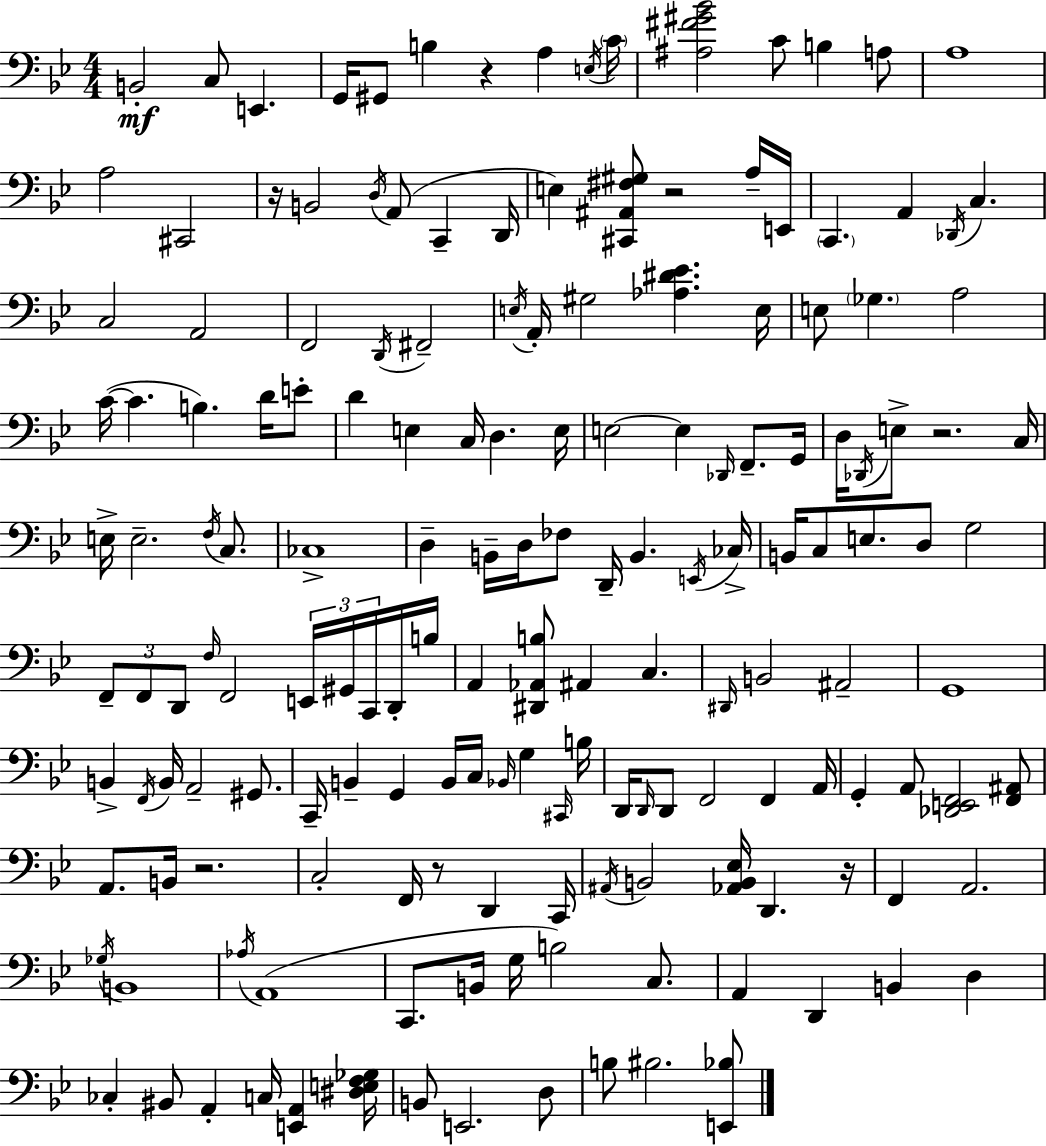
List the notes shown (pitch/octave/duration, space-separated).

B2/h C3/e E2/q. G2/s G#2/e B3/q R/q A3/q {E3/s} C4/s [A#3,F#4,G#4,Bb4]/h C4/e B3/q A3/e A3/w A3/h C#2/h R/s B2/h {D3/s} A2/e C2/q D2/s E3/q [C#2,A#2,F#3,G#3]/e R/h A3/s E2/s C2/q. A2/q {Db2/s} C3/q. C3/h A2/h F2/h {D2/s} F#2/h {E3/s} A2/s G#3/h [Ab3,D#4,Eb4]/q. E3/s E3/e Gb3/q. A3/h C4/s C4/q. B3/q. D4/s E4/e D4/q E3/q C3/s D3/q. E3/s E3/h E3/q {Db2/s} F2/e. G2/s D3/s {Db2/s} E3/e R/h. C3/s E3/s E3/h. {F3/s} C3/e. Cb3/w D3/q B2/s D3/s Fb3/e D2/s B2/q. {E2/s} Cb3/s B2/s C3/e E3/e. D3/e G3/h 3(F2/e F2/e D2/e) {F3/s} F2/h 3(E2/s G#2/s C2/s) D2/s B3/s A2/q [D#2,Ab2,B3]/e A#2/q C3/q. {D#2/s} B2/h A#2/h G2/w B2/q {F2/s} B2/s A2/h G#2/e. C2/s B2/q G2/q B2/s C3/s {Bb2/s} G3/q {C#2/s} B3/s D2/s {D2/s} D2/e F2/h F2/q A2/s G2/q A2/e [Db2,E2,F2]/h [F2,A#2]/e A2/e. B2/s R/h. C3/h F2/s R/e D2/q C2/s {A#2/s} B2/h [Ab2,B2,Eb3]/s D2/q. R/s F2/q A2/h. {Gb3/s} B2/w {Ab3/s} A2/w C2/e. B2/s G3/s B3/h C3/e. A2/q D2/q B2/q D3/q Cb3/q B#2/e A2/q C3/s [E2,A2]/q [D#3,E3,F3,Gb3]/s B2/e E2/h. D3/e B3/e B#3/h. [E2,Bb3]/e